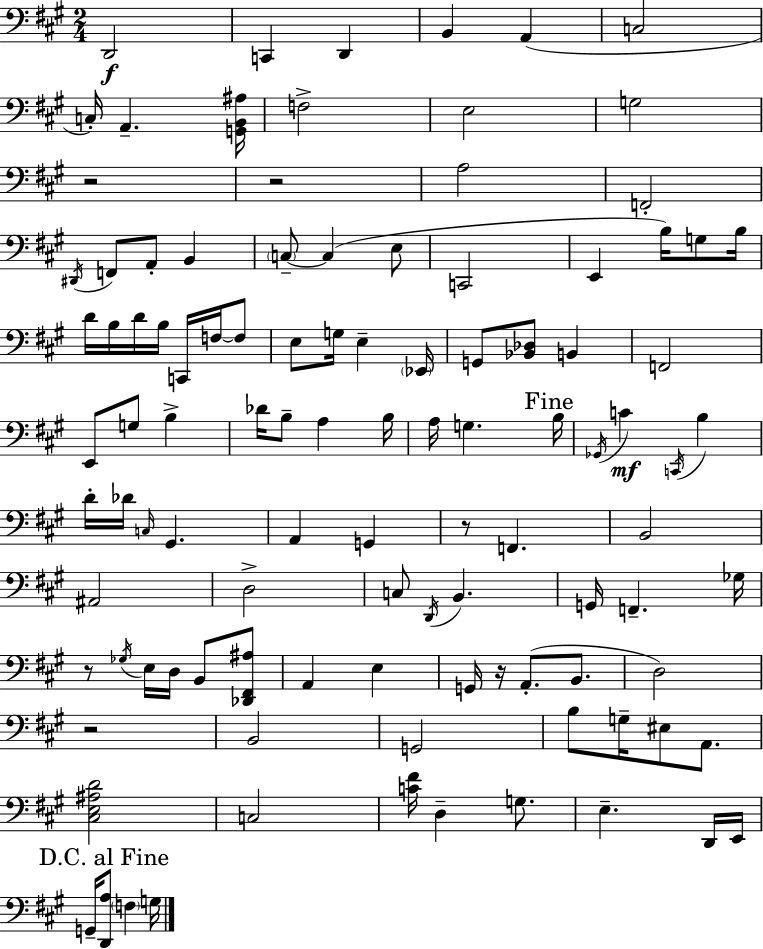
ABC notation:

X:1
T:
M:2/4
L:1/8
K:A clef=bass
!f!D,,4 | =C,,2 D,,2 | B,,2 (A,,2 | =C,4 |
.=C,/2) !tenuto!A,,3 [=G,,B,,^A,]/2 | !accent!=F,4 | E,4 | =G,4 |
z4 | z4 | A,4 | .=F,,4 |
{/^D,,/2} =F,, .A,, B,,2 | !tenuto!=C,- (=C,2 E, | =C,,4 | E,,2 B,/2) =G, B,/2 |
D/2 B,/2 D/2 B,/2 =C,,/2 =F,/2- =F, | E, =G,/2 !tenuto!E,2 _E,,/2 | =G,, [_B,,_D,] =B,,2 | =F,,4 |
E,, =G, !accent!B,2 | _D/2 !tenuto!B, A,2 B,/2 | A,/2 =G,3 B,/2 "^Fine"| {/_G,,/2} !mf!=C2 {/=C,,/2} B,2 |
.D/2 _D/2 {=C,/2} G,,3 | A,,2 =G,,2 | z =F,,3 | B,,4 |
^A,,4 | !accent!D,4 | =C, {/D,,/2} B,,3 | =G,,/2 !tenuto!=F,,3 _G,/2 |
z {/_G,/2} E,/2 D,/2 B,, [_D,,F,,^A,] | A,,2 E,2 | =G,,/2 z/2 (.A,,3/2 B,,3/2 | D,4) |
z4 | B,,4 | =G,,4 | B, !tenuto!=G,/2 ^E, A,,3/2 |
[C,E,^A,D]4 | =C,4 | [=CF]/2 !tenuto!D,2 =G,3/2 | !tenuto!E,3 D,,/2 E,,/2 |
!tenuto!=G,,/2 [D,,A,] =F,2 =G,/2 "^D.C. al Fine"|]